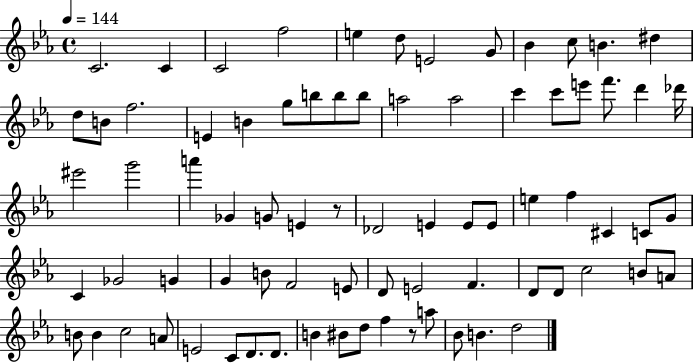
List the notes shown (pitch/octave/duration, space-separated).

C4/h. C4/q C4/h F5/h E5/q D5/e E4/h G4/e Bb4/q C5/e B4/q. D#5/q D5/e B4/e F5/h. E4/q B4/q G5/e B5/e B5/e B5/e A5/h A5/h C6/q C6/e E6/e F6/e. D6/q Db6/s E#6/h G6/h A6/q Gb4/q G4/e E4/q R/e Db4/h E4/q E4/e E4/e E5/q F5/q C#4/q C4/e G4/e C4/q Gb4/h G4/q G4/q B4/e F4/h E4/e D4/e E4/h F4/q. D4/e D4/e C5/h B4/e A4/e B4/e B4/q C5/h A4/e E4/h C4/e D4/e. D4/e. B4/q B#4/e D5/e F5/q R/e A5/e Bb4/e B4/q. D5/h